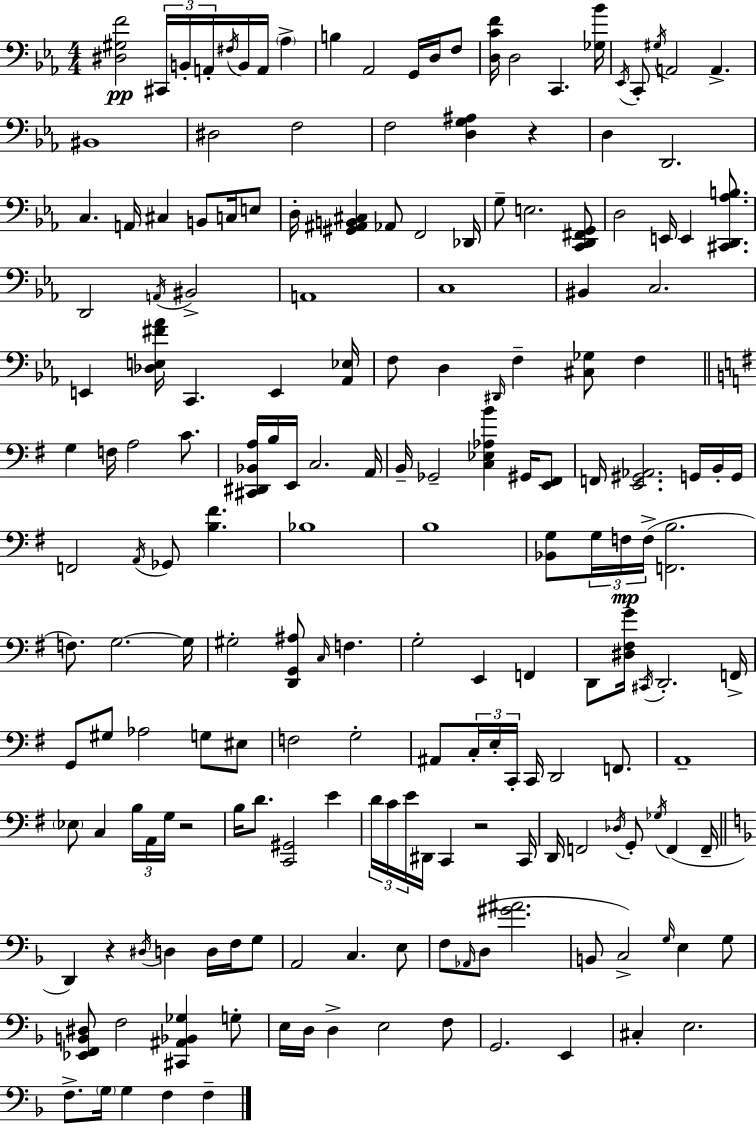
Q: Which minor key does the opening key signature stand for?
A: C minor